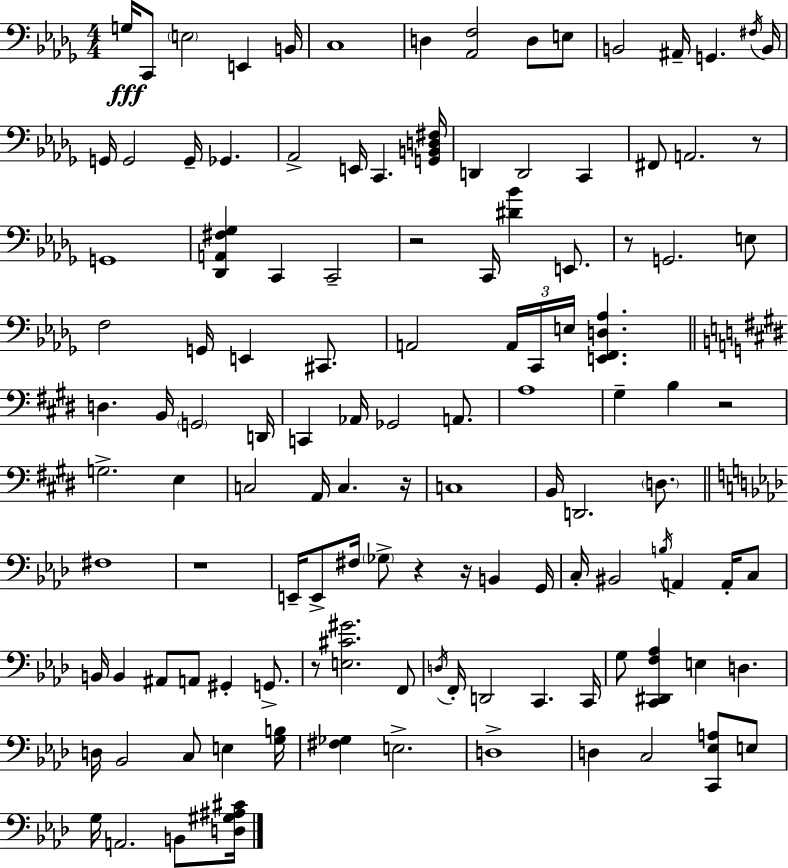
X:1
T:
M:4/4
L:1/8
K:Bbm clef=bass
!fff!=G,/2 C,, =E,4 =E,,2 =B,,/2 | C,8 | =D,2 [A,,F,]4 =D, =E, | =B,,4 !tenuto!^A,,/2 =G,,3 {/^F,/2} =B,,/2 |
=G,,/2 =G,,4 !tenuto!=G,,/2 _G,,3 | !accent!A,,4 =E,,/2 C,,3 [=G,,=B,,=D,^F,]/2 | =D,,2 =D,,4 C,,2 | ^F,, =A,,6 z |
=G,,8 | [D,,=A,,^F,G,]2 C,,2 !tenuto!C,,4 | z4 C,,/2 [^DB]2 =E,,3/2 | z =G,,6 =E, |
F,4 =G,,/2 =E,,2 ^C,,3/2 | =A,,4 (3=A,,/2 C,,/2 =E,/2 [=E,,F,,=D,_A,]3 ||
K:E clef=bass
=D,3 B,,/2 =G,,4 =D,,/2 | =C,,2 _A,,/2 _G,,4 =A,,3/2 | A,8 | !tenuto!G,2 B,2 z4 |
!accent!=G,6 E,2 | =C,4 A,,/2 =C,3 z/2 | =C,8 | B,,/2 =D,,6 =D,3/2 ||
K:Ab clef=bass
^F,8 | z8 | !tenuto!=E,,/2 !accent!=E,, ^F,/2 !accent!_G, z2 z/2 =B,,2 =G,,/2 | .C,/2 ^B,,4 {/=B,/2} =A,,2 .=A,,/2 C, |
=B,,/2 =B,,2 ^A,, =A,, .^G,,2 !accent!=G,,3/2 | z [=E,^C^G]6 F,, | {/=D,/2} .F,,/2 =D,,4 C,,3 C,,/2 | G, [C,,^D,,F,A,]2 =E,2 =D,3 |
=D,/2 B,,4 C, =E,2 [G,=B,]/2 | [^F,_G,]2 !accent!=E,6 | !accent!=D,8 | =D,2 C,4 [C,,E,=A,] =E, |
G,/2 =A,,6 =B,, [=D,^G,^A,^C]/2 |]